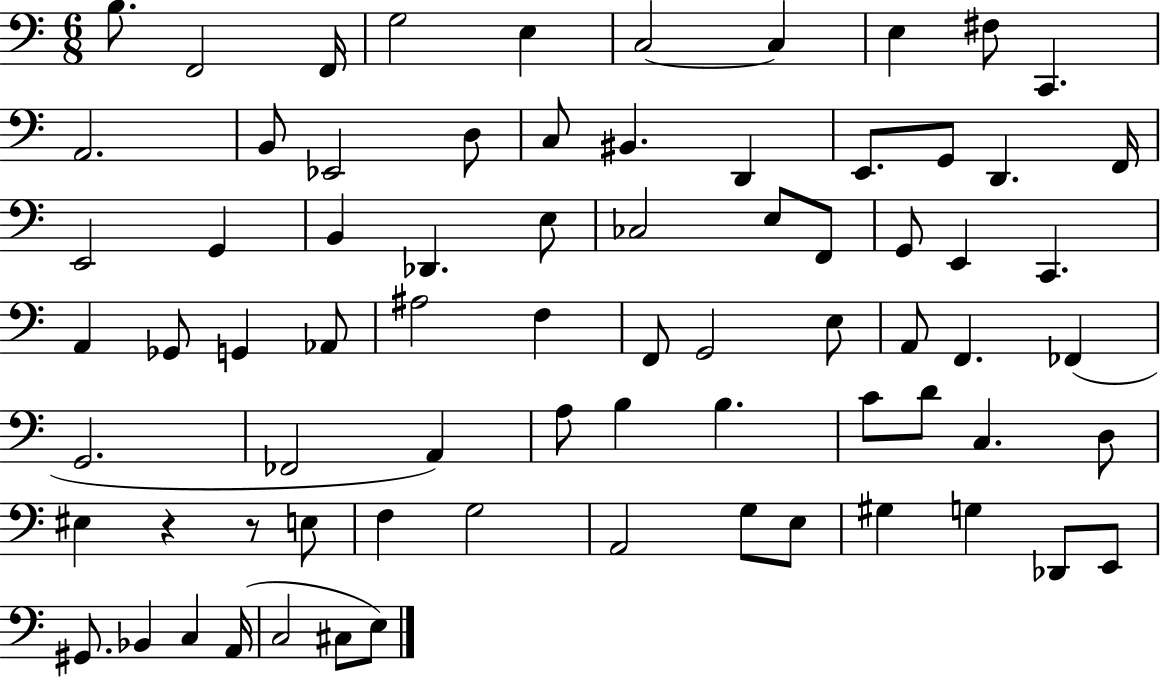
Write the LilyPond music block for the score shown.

{
  \clef bass
  \numericTimeSignature
  \time 6/8
  \key c \major
  b8. f,2 f,16 | g2 e4 | c2~ c4 | e4 fis8 c,4. | \break a,2. | b,8 ees,2 d8 | c8 bis,4. d,4 | e,8. g,8 d,4. f,16 | \break e,2 g,4 | b,4 des,4. e8 | ces2 e8 f,8 | g,8 e,4 c,4. | \break a,4 ges,8 g,4 aes,8 | ais2 f4 | f,8 g,2 e8 | a,8 f,4. fes,4( | \break g,2. | fes,2 a,4) | a8 b4 b4. | c'8 d'8 c4. d8 | \break eis4 r4 r8 e8 | f4 g2 | a,2 g8 e8 | gis4 g4 des,8 e,8 | \break gis,8. bes,4 c4 a,16( | c2 cis8 e8) | \bar "|."
}